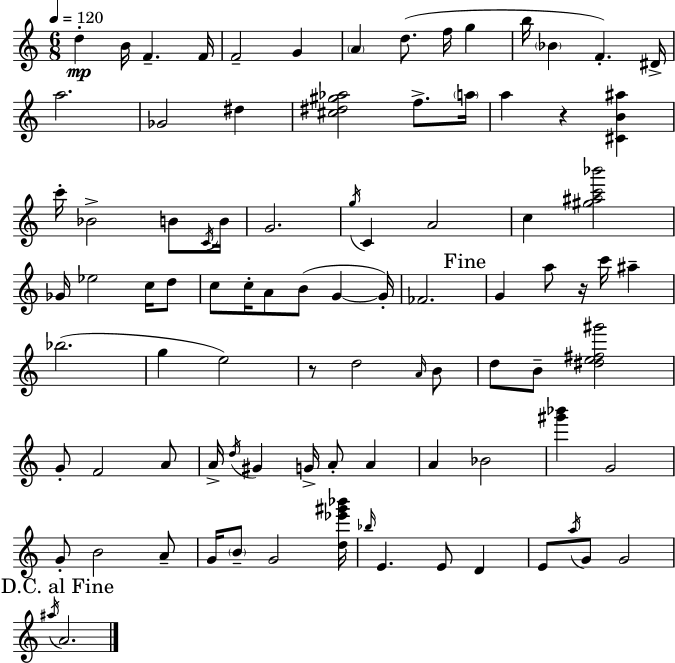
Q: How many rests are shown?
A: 3